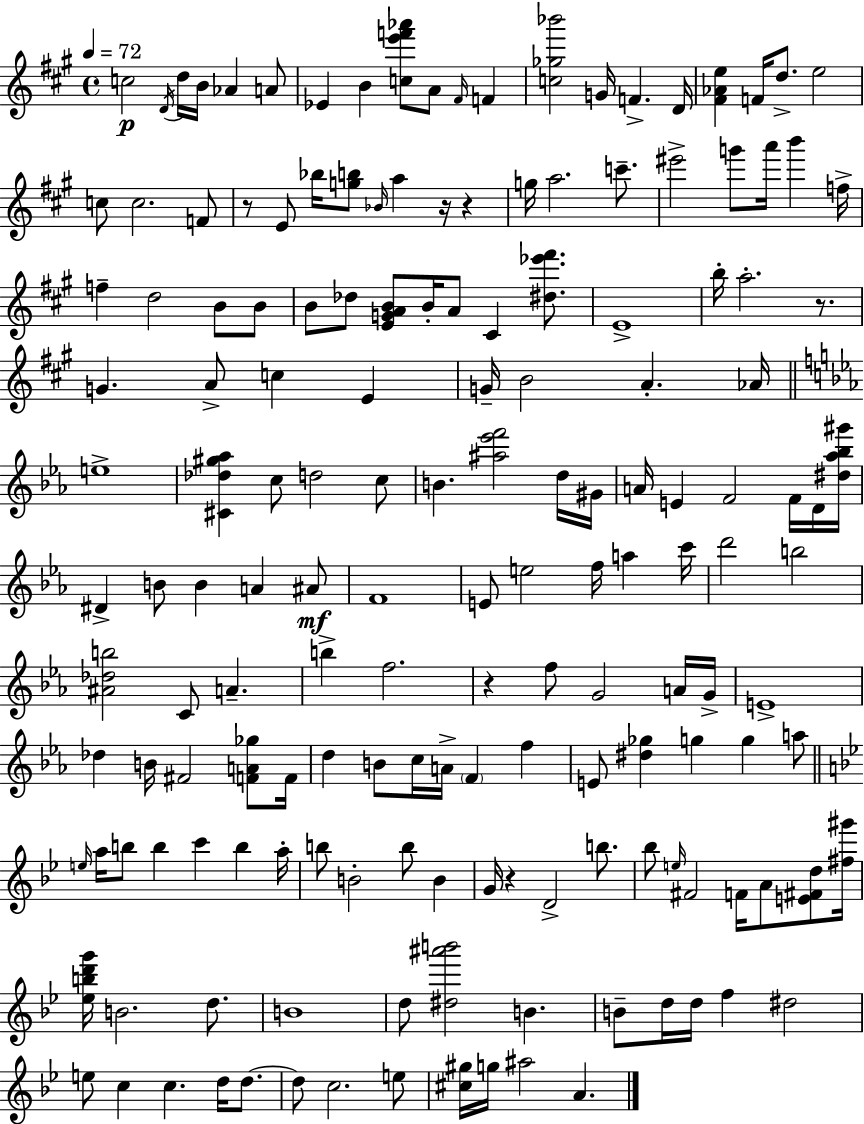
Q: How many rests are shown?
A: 6